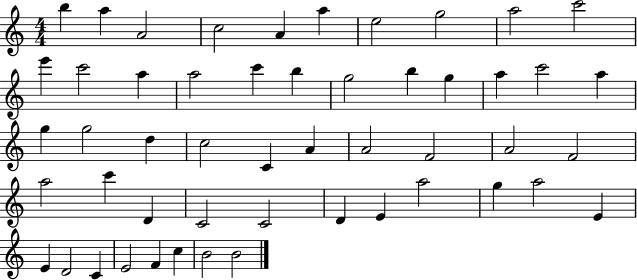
B5/q A5/q A4/h C5/h A4/q A5/q E5/h G5/h A5/h C6/h E6/q C6/h A5/q A5/h C6/q B5/q G5/h B5/q G5/q A5/q C6/h A5/q G5/q G5/h D5/q C5/h C4/q A4/q A4/h F4/h A4/h F4/h A5/h C6/q D4/q C4/h C4/h D4/q E4/q A5/h G5/q A5/h E4/q E4/q D4/h C4/q E4/h F4/q C5/q B4/h B4/h